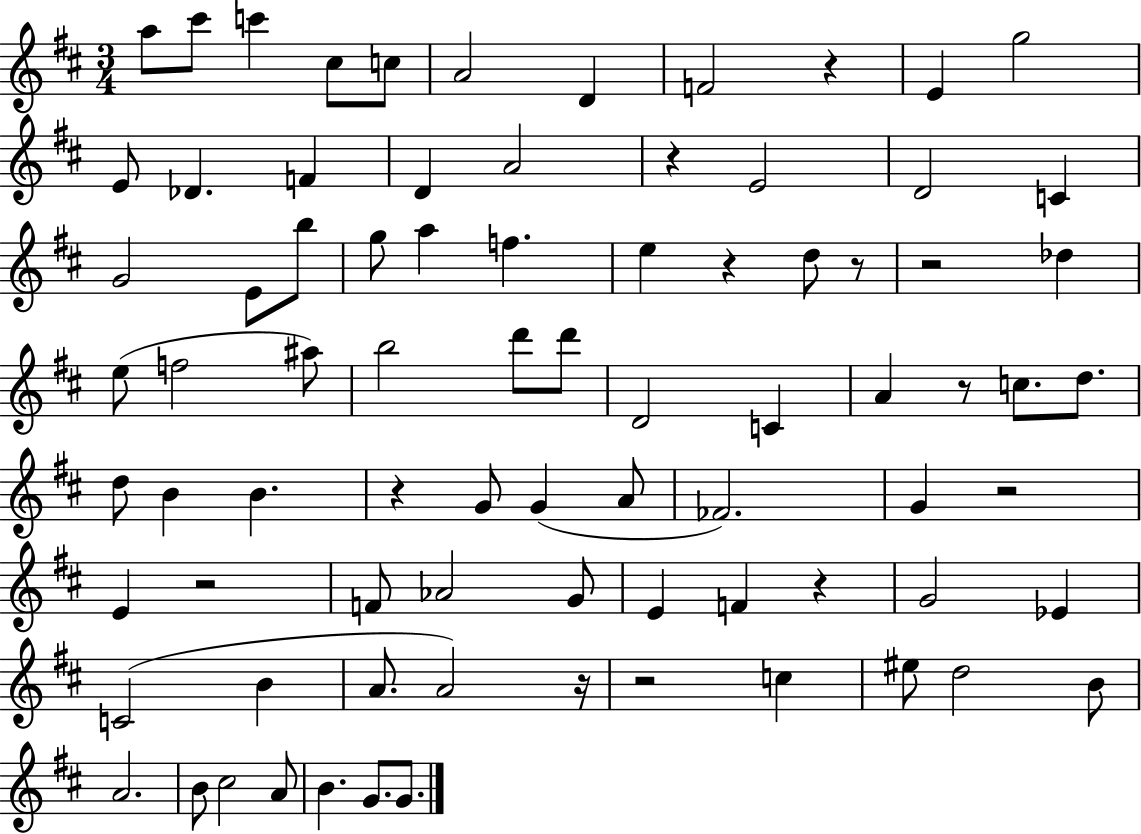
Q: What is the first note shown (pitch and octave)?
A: A5